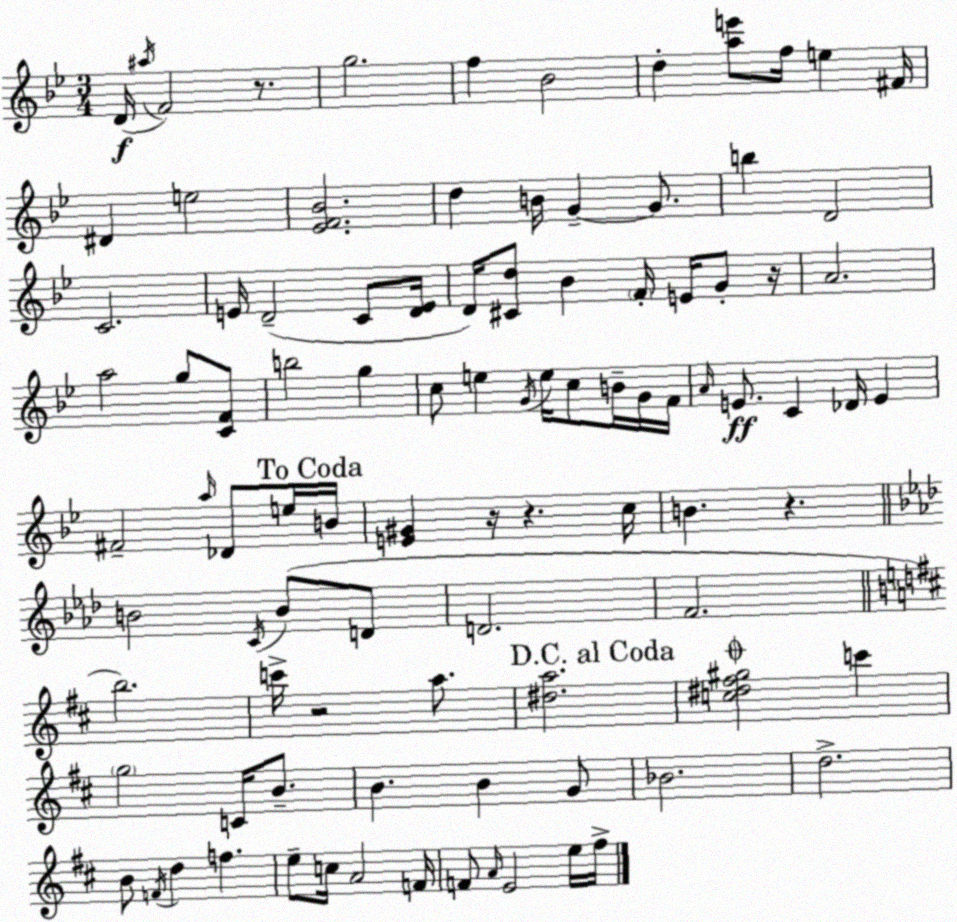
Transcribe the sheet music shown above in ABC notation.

X:1
T:
M:3/4
L:1/8
K:Gm
(!f!D/2 {/^a/2} F4) z3/2 | g6 | f2 B4 | .d2 [a=e'] f/2 =e2 ^F/2 |
^D2 =e4 | [EFB]6 | d2 =B/2 !tenuto!G2- G3/2 | =b2 D4 |
C6 | =E/2 (!tenuto!D4 C [D=E]/2 | D/2) [^Cd] B2 .F/2 =E/2 .G z/2 | A6 |
a4 g [CF] | =b4 g2 | c =e2 {/G/2} =e/2 c !tenuto!=B/2 G/2 F/2 | {A/2} !ff!=E3/2 C2 _D/2 =E2 |
!tenuto!^F4 {a/2} _D =e/2 =B/2 "^To Coda"| [=E^G]2 z/2 z3 c/2 | =B3 z3 ||
K:Ab
=B4 {/C/2} (=B =D | =D6 | F6 ||
K:D
b6) | !accent!=c'/2 z4 a3/2 | [^da]6 "^D.C. al Coda"| !coda![=c^df^g]4 =c'2 |
g4 =C/2 !tenuto!B3/2 | B3 B2 G | _B6 | !accent!d6 |
B {/=F/2} d2 =f3 | !tenuto!e =c/2 A4 =F/2 | =F {A/2} E4 e/2 !accent!^f/2 |]